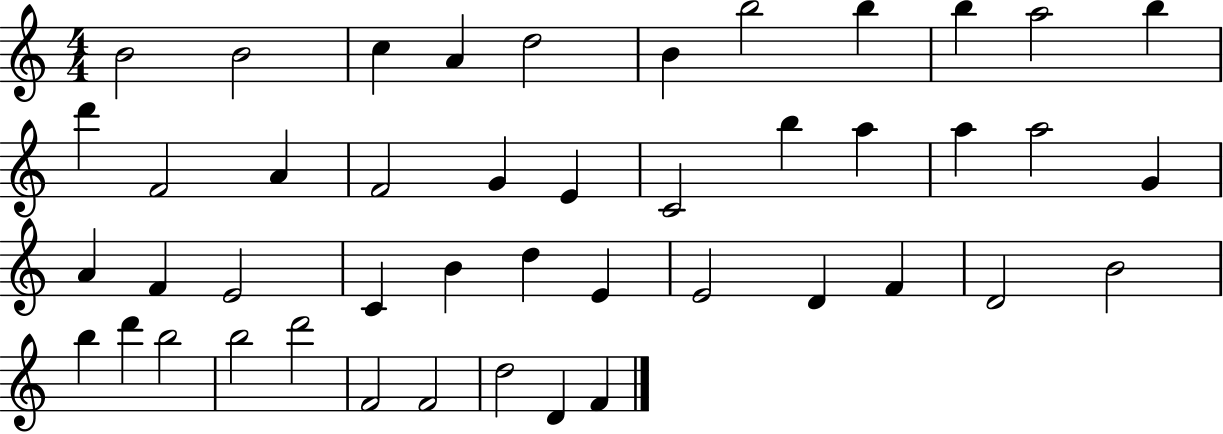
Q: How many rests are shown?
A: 0